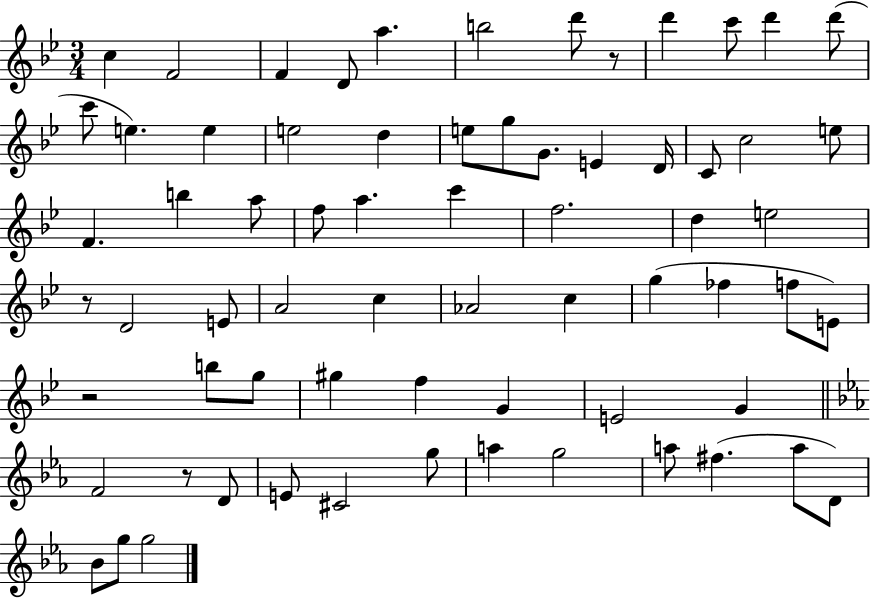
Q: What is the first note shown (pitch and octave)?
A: C5